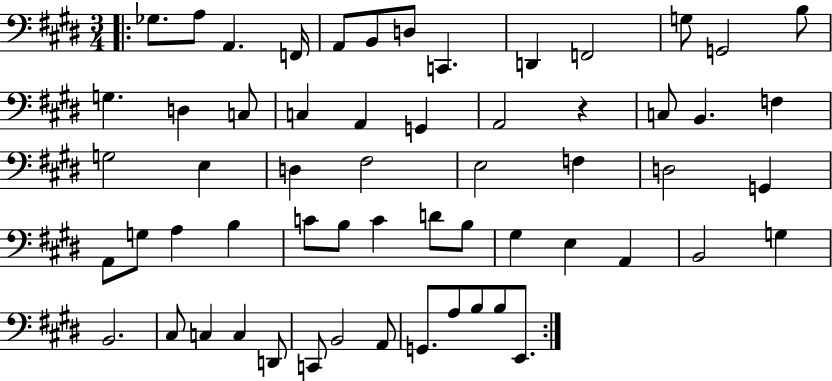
X:1
T:
M:3/4
L:1/8
K:E clef=bass
|: _G,3/2 A, A,,3 =F,,/2 | A,, B,, =D, =C,,3 | =D,,2 =F,,4 | =G, =G,,4 B, |
=G,3 =D,2 =C, | =C,2 A,,2 =G,,2 | A,,4 z2 | =C, B,,3 =F,2 |
=G,4 E,2 | =D,2 F,4 | E,4 =F,2 | =D,4 =G,,2 |
A,, =G, A,2 B,2 | =C B, =C2 =D B, | G,2 E,2 A,,2 | B,,4 =G,2 |
B,,6 | C, =C,2 =C,2 =D,, | =C,, B,,4 A,, | =G,,3/2 A, B, B, E,,3/2 :|